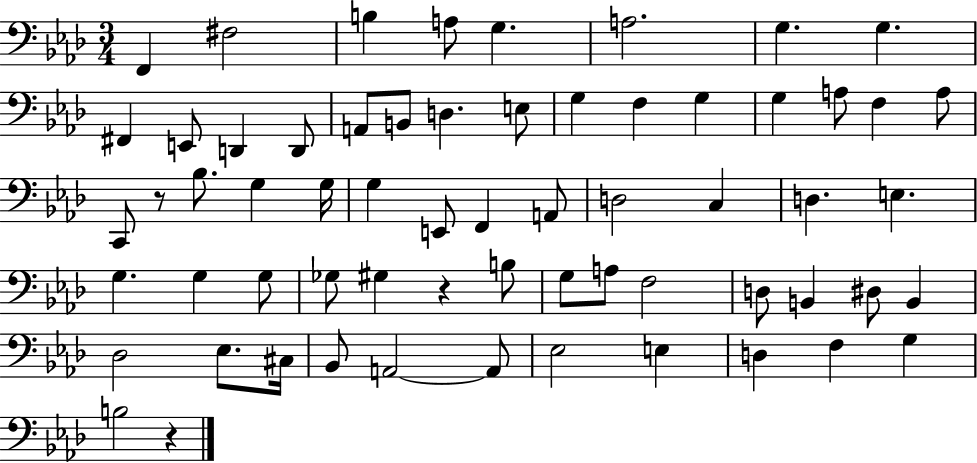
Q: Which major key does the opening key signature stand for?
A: Ab major